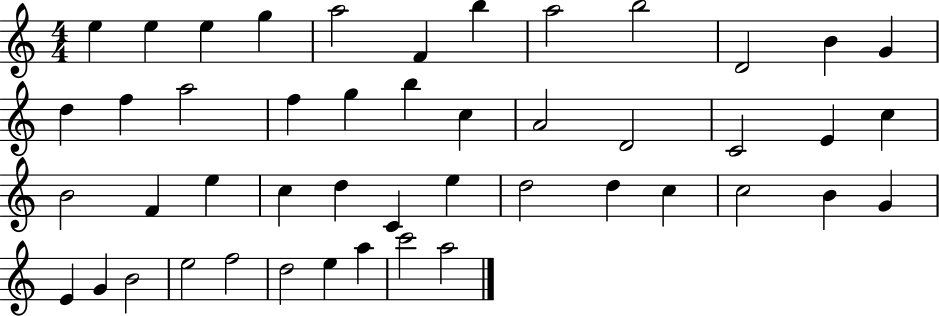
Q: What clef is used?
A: treble